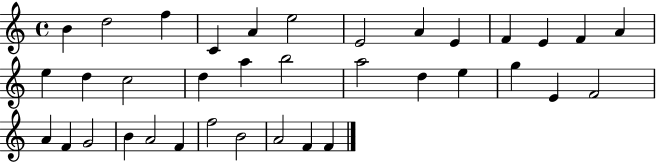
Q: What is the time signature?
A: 4/4